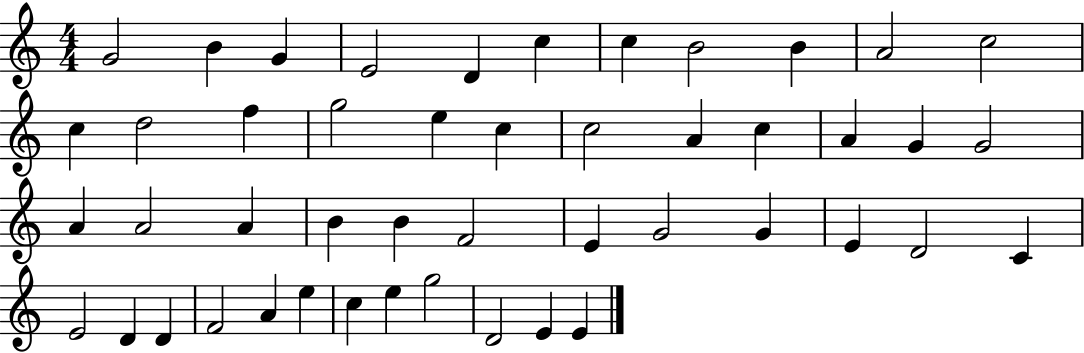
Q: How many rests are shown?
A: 0